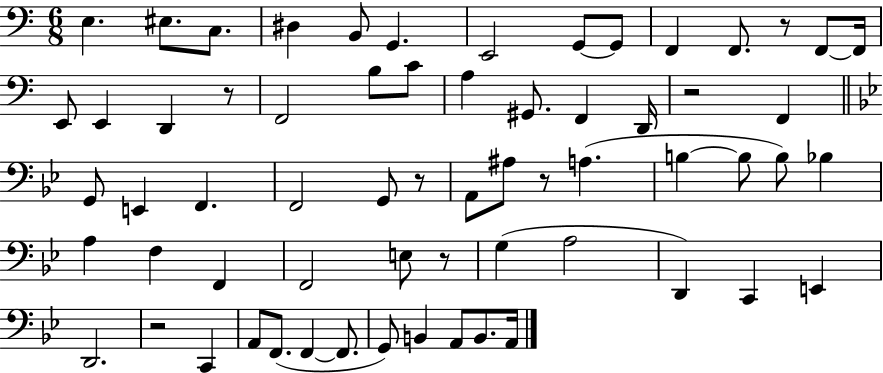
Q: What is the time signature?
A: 6/8